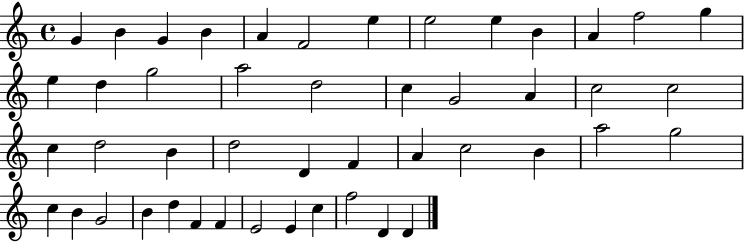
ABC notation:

X:1
T:
M:C
L:1/8
K:C
G2 B2 G2 B2 | A2 F4 e2 | e4 e2 B2 | A2 f4 g2 |
e2 d2 g4 | a4 d4 | c2 G4 A2 | c4 c4 |
c2 d4 B2 | d4 D2 F2 | A2 c4 B2 | a4 g4 |
c2 B2 G4 | B2 d2 F2 F2 | E4 E2 c2 | f4 D2 D2 |]